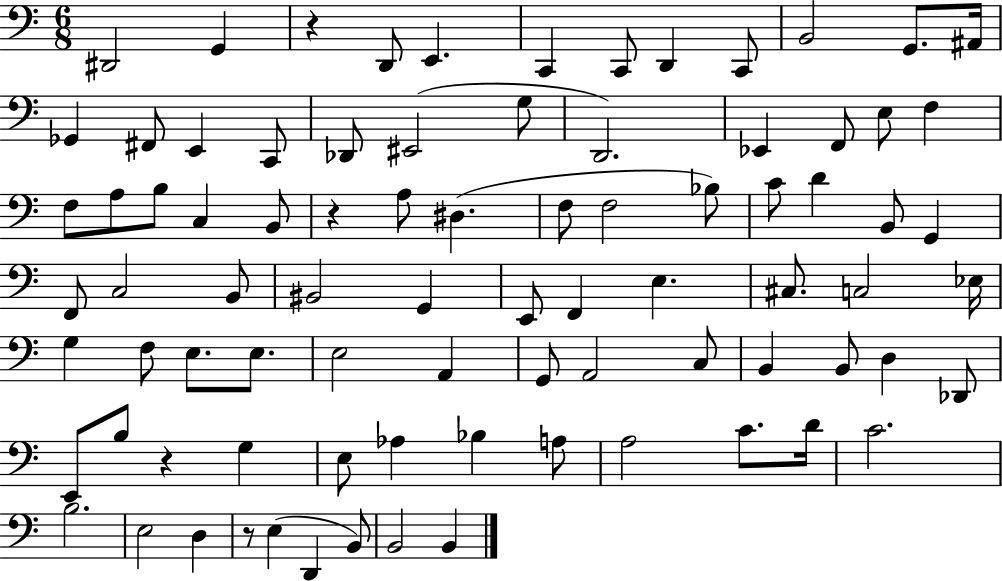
D#2/h G2/q R/q D2/e E2/q. C2/q C2/e D2/q C2/e B2/h G2/e. A#2/s Gb2/q F#2/e E2/q C2/e Db2/e E#2/h G3/e D2/h. Eb2/q F2/e E3/e F3/q F3/e A3/e B3/e C3/q B2/e R/q A3/e D#3/q. F3/e F3/h Bb3/e C4/e D4/q B2/e G2/q F2/e C3/h B2/e B#2/h G2/q E2/e F2/q E3/q. C#3/e. C3/h Eb3/s G3/q F3/e E3/e. E3/e. E3/h A2/q G2/e A2/h C3/e B2/q B2/e D3/q Db2/e E2/e B3/e R/q G3/q E3/e Ab3/q Bb3/q A3/e A3/h C4/e. D4/s C4/h. B3/h. E3/h D3/q R/e E3/q D2/q B2/e B2/h B2/q